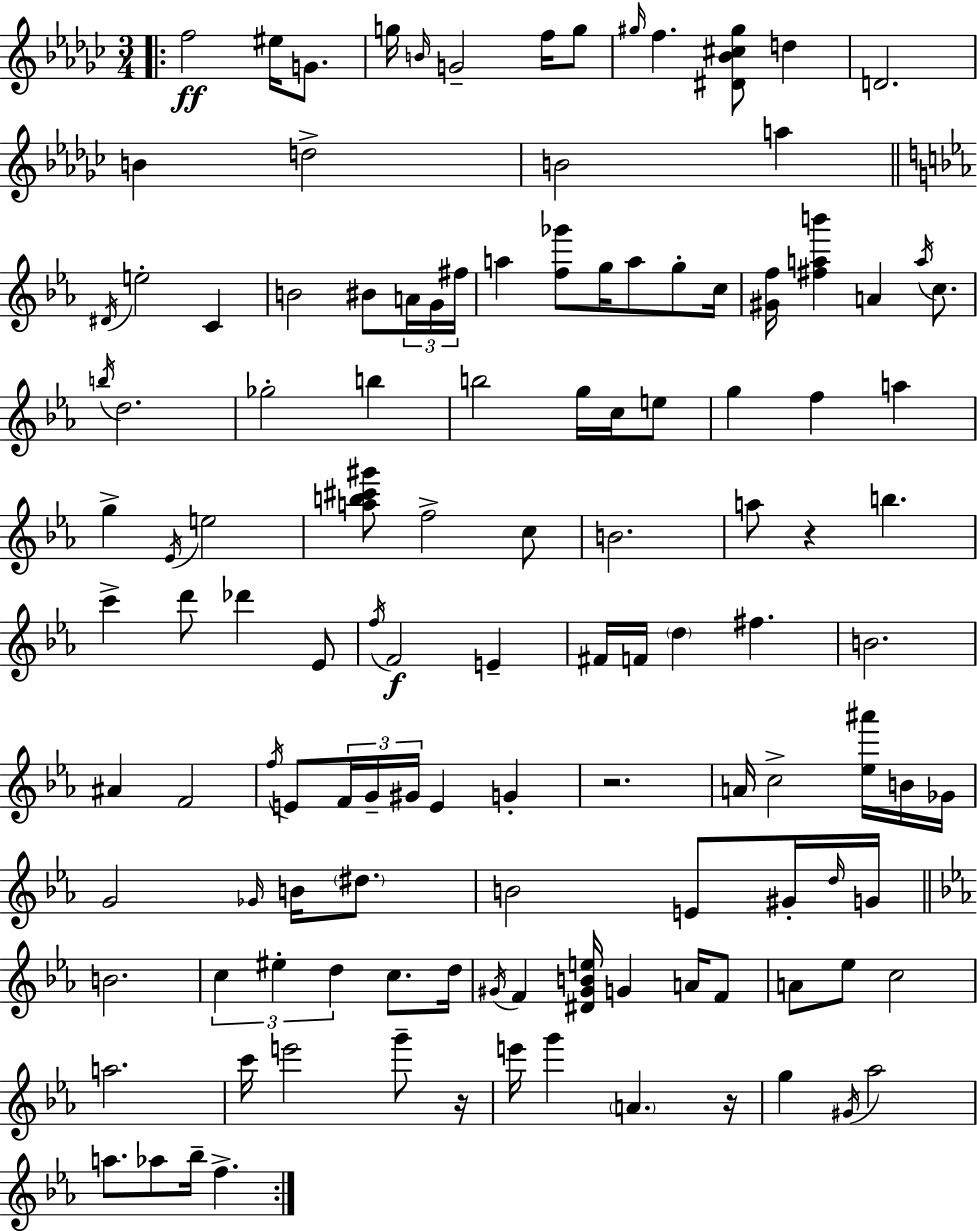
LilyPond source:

{
  \clef treble
  \numericTimeSignature
  \time 3/4
  \key ees \minor
  \repeat volta 2 { \bar ".|:" f''2\ff eis''16 g'8. | g''16 \grace { b'16 } g'2-- f''16 g''8 | \grace { gis''16 } f''4. <dis' bes' cis'' gis''>8 d''4 | d'2. | \break b'4 d''2-> | b'2 a''4 | \bar "||" \break \key ees \major \acciaccatura { dis'16 } e''2-. c'4 | b'2 bis'8 \tuplet 3/2 { a'16 g'16 fis''16 } | a''4 <f'' ges'''>8 g''16 a''8 g''8-. c''16 | <gis' f''>16 <fis'' a'' b'''>4 a'4 \acciaccatura { a''16 } c''8. | \break \acciaccatura { b''16 } d''2. | ges''2-. b''4 | b''2 g''16 c''16 e''8 | g''4 f''4 a''4 | \break g''4-> \acciaccatura { ees'16 } e''2 | <a'' b'' cis''' gis'''>8 f''2-> c''8 | b'2. | a''8 r4 b''4. | \break c'''4-> d'''8 des'''4 ees'8 | \acciaccatura { f''16 } f'2\f e'4-- | fis'16 f'16 \parenthesize d''4 fis''4. | b'2. | \break ais'4 f'2 | \acciaccatura { f''16 } e'8 \tuplet 3/2 { f'16 g'16-- gis'16 } e'4 g'4-. | r2. | a'16 c''2-> <ees'' ais'''>16 b'16 ges'16 | \break g'2 \grace { ges'16 } b'16 \parenthesize dis''8. | b'2 e'8 gis'16-. \grace { d''16 } g'16 | \bar "||" \break \key ees \major b'2. | \tuplet 3/2 { c''4 eis''4-. d''4 } c''8. d''16 | \acciaccatura { gis'16 } f'4 <dis' gis' b' e''>16 g'4 a'16 f'8 | a'8 ees''8 c''2 | \break a''2. | c'''16 e'''2 g'''8-- r16 | e'''16 g'''4 \parenthesize a'4. r16 | g''4 \acciaccatura { gis'16 } aes''2 | \break a''8. aes''8 bes''16-- f''4.-> | }
}